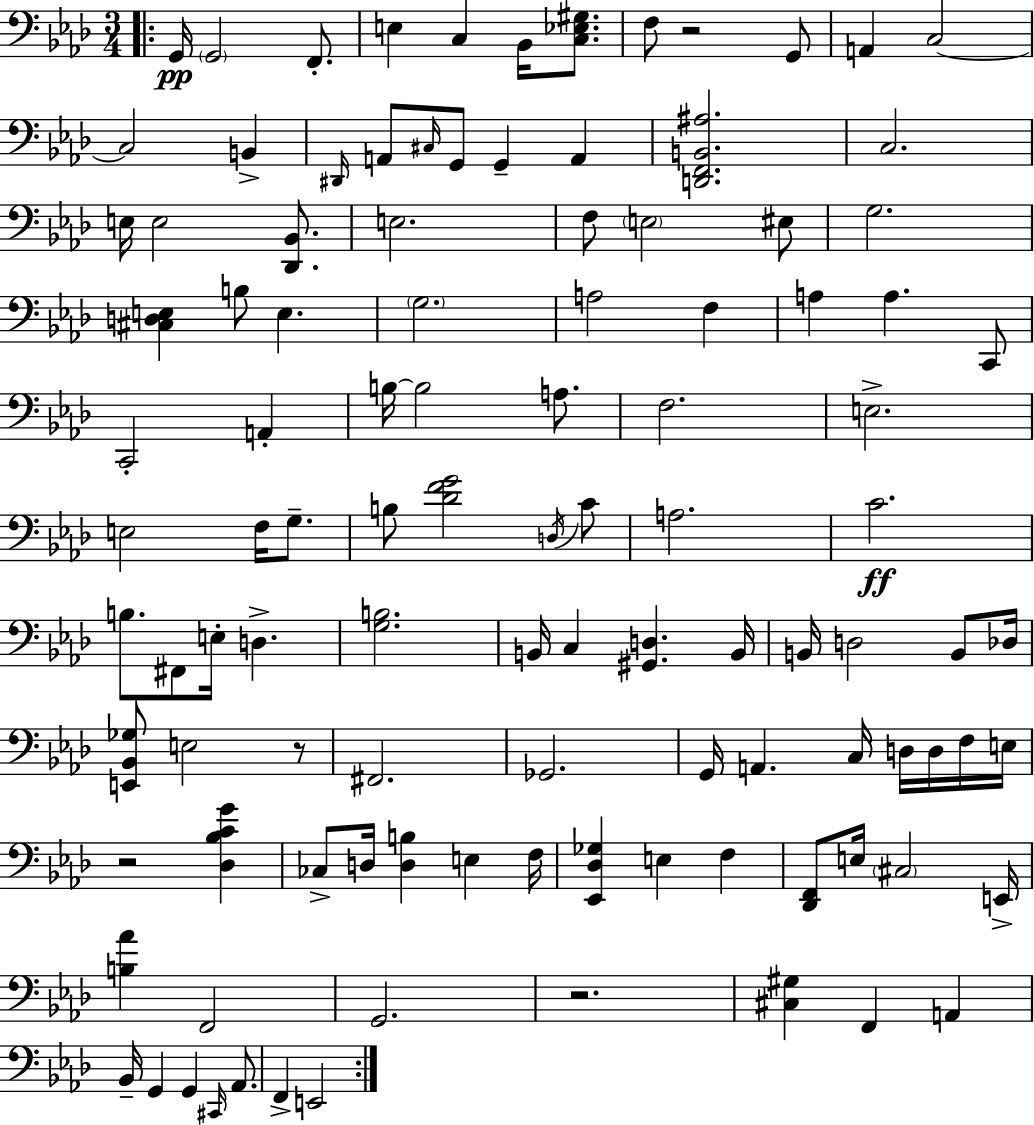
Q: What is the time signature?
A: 3/4